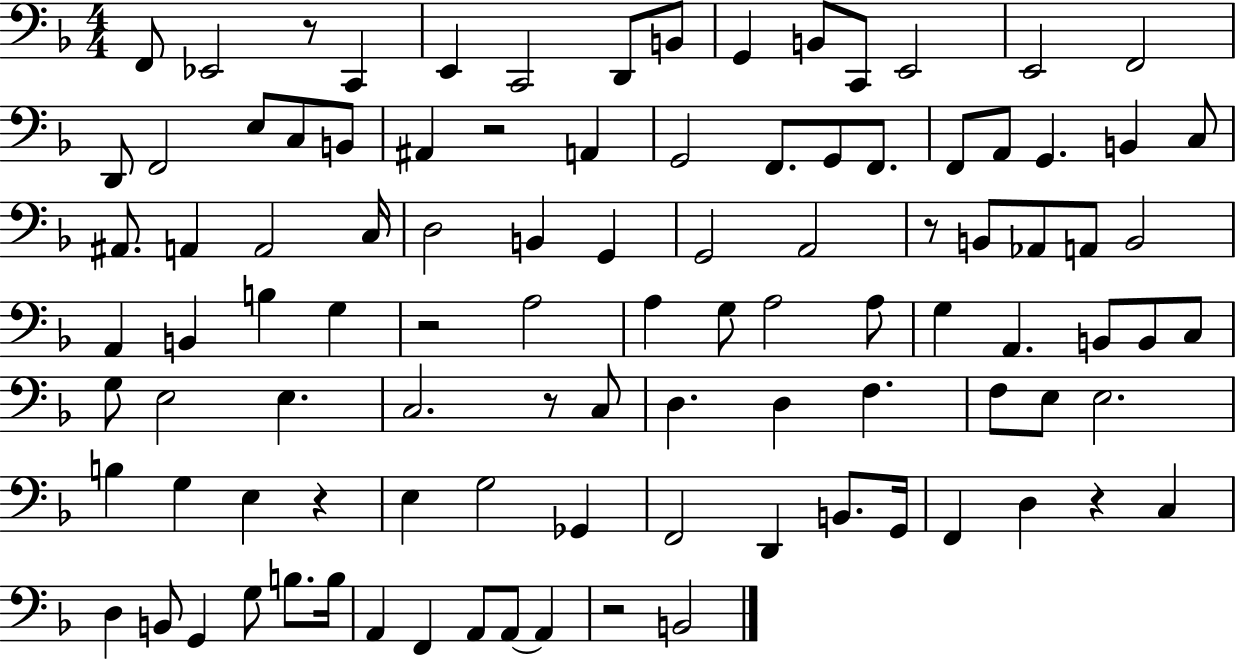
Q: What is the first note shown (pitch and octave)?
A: F2